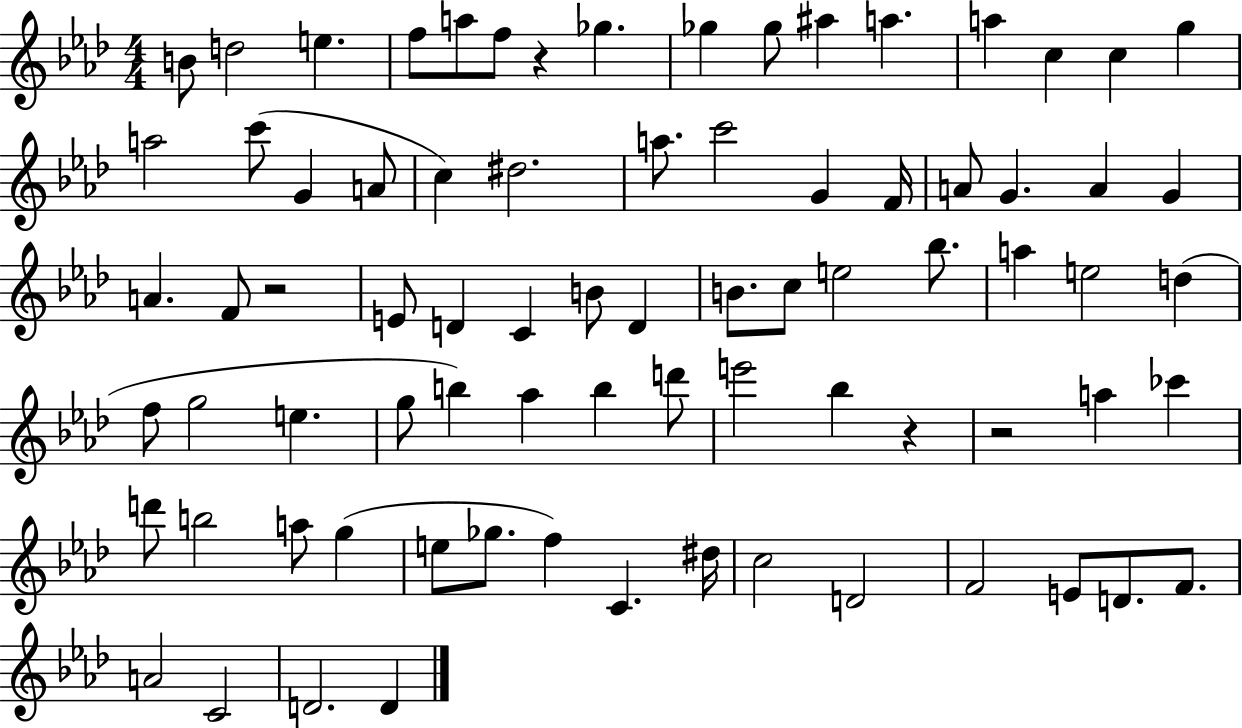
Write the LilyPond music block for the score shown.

{
  \clef treble
  \numericTimeSignature
  \time 4/4
  \key aes \major
  b'8 d''2 e''4. | f''8 a''8 f''8 r4 ges''4. | ges''4 ges''8 ais''4 a''4. | a''4 c''4 c''4 g''4 | \break a''2 c'''8( g'4 a'8 | c''4) dis''2. | a''8. c'''2 g'4 f'16 | a'8 g'4. a'4 g'4 | \break a'4. f'8 r2 | e'8 d'4 c'4 b'8 d'4 | b'8. c''8 e''2 bes''8. | a''4 e''2 d''4( | \break f''8 g''2 e''4. | g''8 b''4) aes''4 b''4 d'''8 | e'''2 bes''4 r4 | r2 a''4 ces'''4 | \break d'''8 b''2 a''8 g''4( | e''8 ges''8. f''4) c'4. dis''16 | c''2 d'2 | f'2 e'8 d'8. f'8. | \break a'2 c'2 | d'2. d'4 | \bar "|."
}